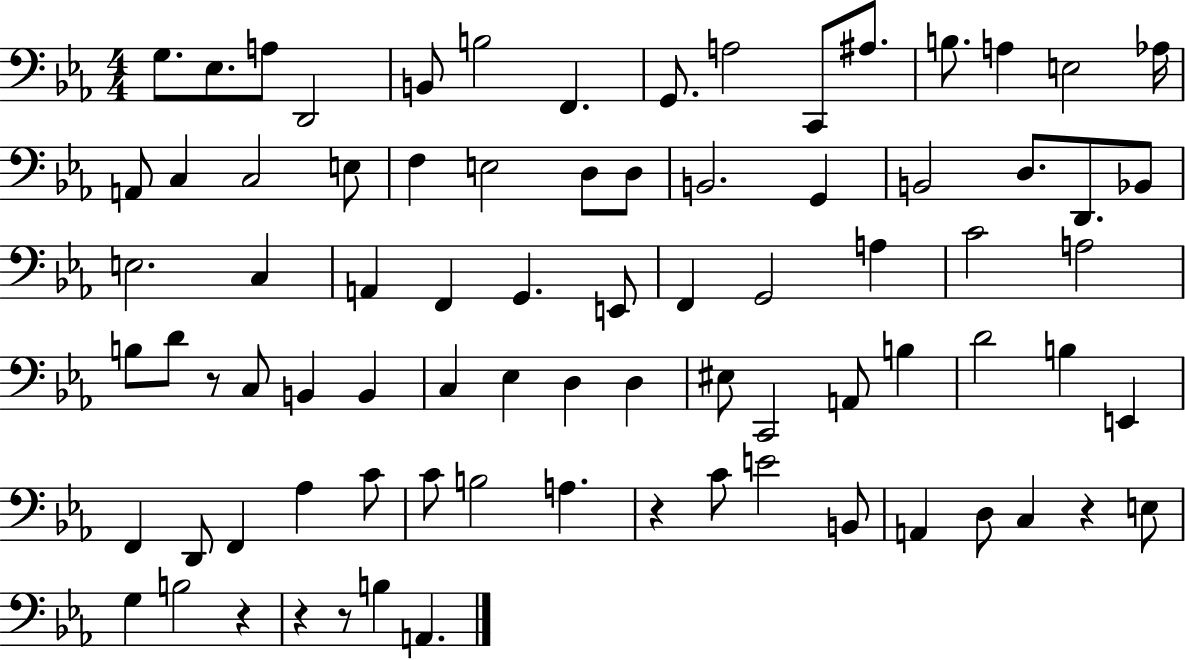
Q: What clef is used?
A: bass